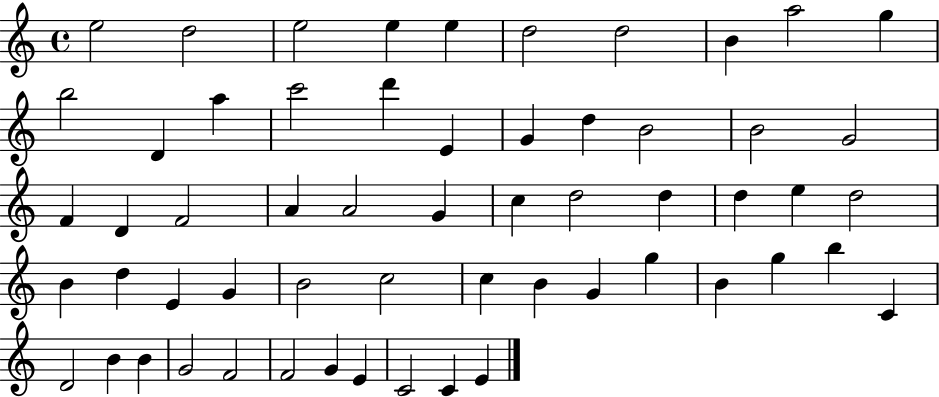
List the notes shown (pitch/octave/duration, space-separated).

E5/h D5/h E5/h E5/q E5/q D5/h D5/h B4/q A5/h G5/q B5/h D4/q A5/q C6/h D6/q E4/q G4/q D5/q B4/h B4/h G4/h F4/q D4/q F4/h A4/q A4/h G4/q C5/q D5/h D5/q D5/q E5/q D5/h B4/q D5/q E4/q G4/q B4/h C5/h C5/q B4/q G4/q G5/q B4/q G5/q B5/q C4/q D4/h B4/q B4/q G4/h F4/h F4/h G4/q E4/q C4/h C4/q E4/q